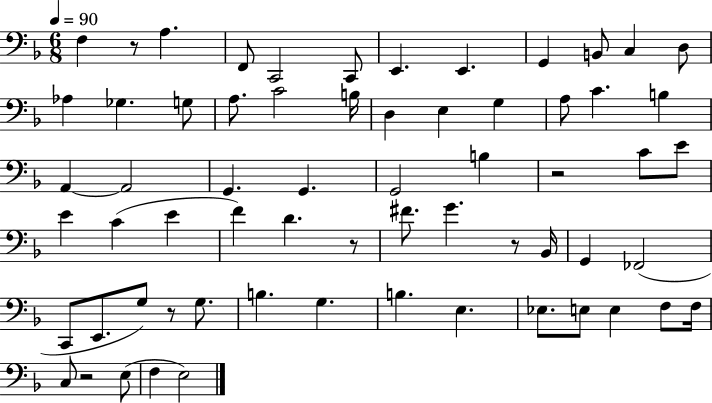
F3/q R/e A3/q. F2/e C2/h C2/e E2/q. E2/q. G2/q B2/e C3/q D3/e Ab3/q Gb3/q. G3/e A3/e. C4/h B3/s D3/q E3/q G3/q A3/e C4/q. B3/q A2/q A2/h G2/q. G2/q. G2/h B3/q R/h C4/e E4/e E4/q C4/q E4/q F4/q D4/q. R/e F#4/e. G4/q. R/e Bb2/s G2/q Fb2/h C2/e E2/e. G3/e R/e G3/e. B3/q. G3/q. B3/q. E3/q. Eb3/e. E3/e E3/q F3/e F3/s C3/e R/h E3/e F3/q E3/h